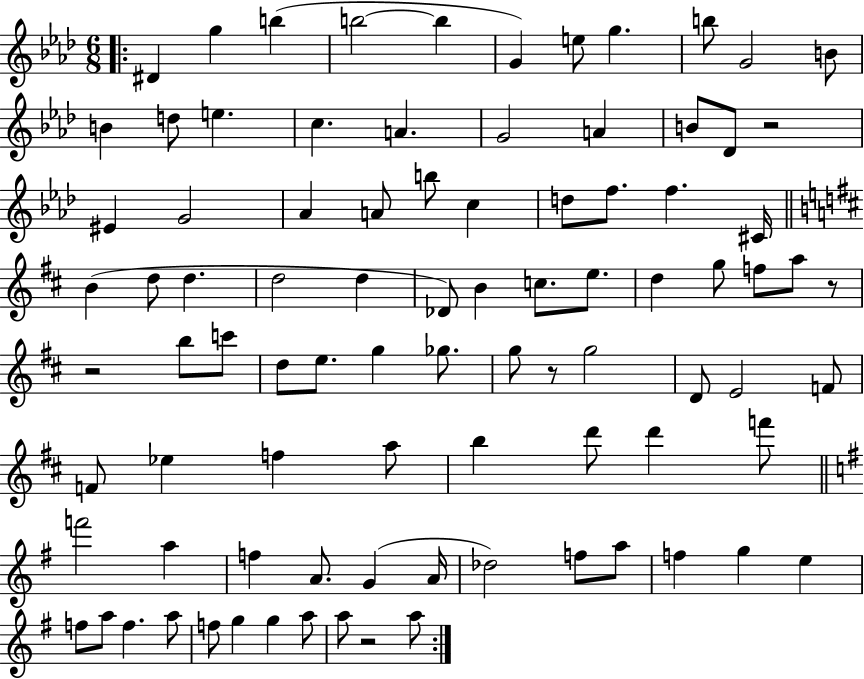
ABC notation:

X:1
T:
M:6/8
L:1/8
K:Ab
|: ^D2 g2 (=b2 | =b4- =b2 | G2) =e g3 | =b G4 =B |
=B2 =d =e3 | c3 =A3 | G4 =A2 | =B D z4 |
^E2 G4 | A2 =A =b c2 | =d f3/2 f3 ^C/2 ||
K:D
(B2 d d3 | d4 d2 | _D) B2 =c3/2 e3/2 | d2 g =f a z |
z4 b =c' | d e3/2 g2 _g3/2 | g z g4 | D E4 =F |
=F _e2 =f2 a | b2 d' d'2 =f' ||
K:G
=f'4 a2 | =f2 A3/2 (G2 A/2 | _d4) =f a | =f2 g2 e2 |
=f a =f3 a | =f g2 g2 a | a z4 a :|